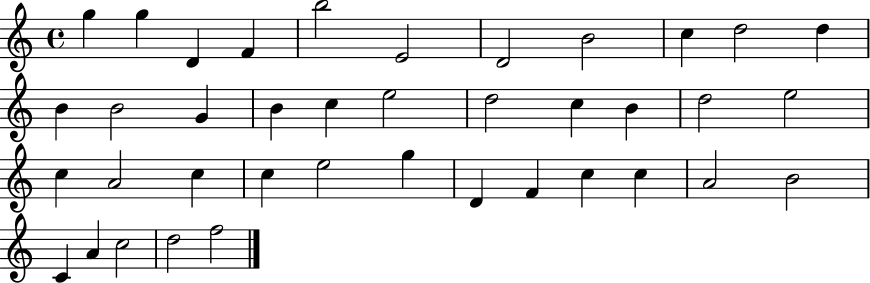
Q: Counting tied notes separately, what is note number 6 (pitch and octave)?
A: E4